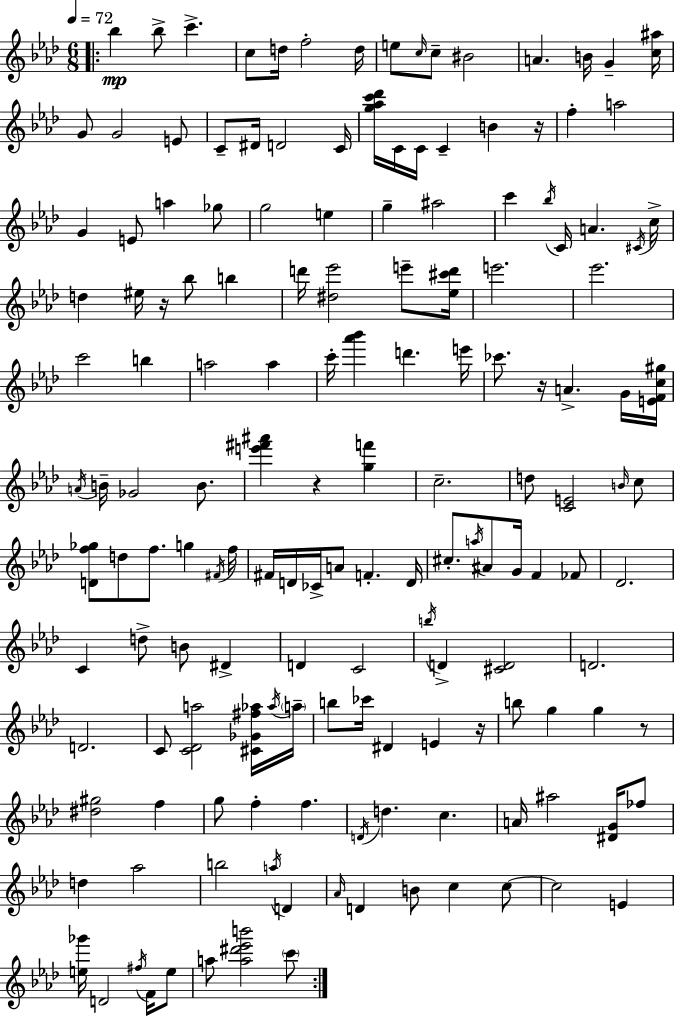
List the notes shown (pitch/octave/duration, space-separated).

Bb5/q Bb5/e C6/q. C5/e D5/s F5/h D5/s E5/e {C5/s} C5/e B#4/h A4/q. B4/s G4/q [C5,A#5]/s G4/e G4/h E4/e C4/e D#4/s D4/h C4/s [G5,Ab5,C6,Db6]/s C4/s C4/s C4/q B4/q R/s F5/q A5/h G4/q E4/e A5/q Gb5/e G5/h E5/q G5/q A#5/h C6/q {Bb5/s} C4/s A4/q. {C#4/s} C5/s D5/q E#5/s R/s Bb5/e B5/q D6/s [D#5,Eb6]/h E6/e [Eb5,C#6,D6]/s E6/h. Eb6/h. C6/h B5/q A5/h A5/q C6/s [Ab6,Bb6]/q D6/q. E6/s Cb6/e. R/s A4/q. G4/s [E4,F4,C5,G#5]/s {A4/s} B4/s Gb4/h B4/e. [E6,F#6,A#6]/q R/q [G5,F6]/q C5/h. D5/e [C4,E4]/h {B4/s} C5/e [D4,F5,Gb5]/e D5/e F5/e. G5/q {F#4/s} F5/s F#4/s D4/s Cb4/s A4/e F4/q. D4/s C#5/e. {A5/s} A#4/e G4/s F4/q Fb4/e Db4/h. C4/q D5/e B4/e D#4/q D4/q C4/h {B5/s} D4/q [C#4,D4]/h D4/h. D4/h. C4/e [C4,Db4,A5]/h [C#4,Gb4,F#5,Ab5]/s {Ab5/s} A5/s B5/e Cb6/s D#4/q E4/q R/s B5/e G5/q G5/q R/e [D#5,G#5]/h F5/q G5/e F5/q F5/q. {D4/s} D5/q. C5/q. A4/s A#5/h [D#4,G4]/s Fb5/e D5/q Ab5/h B5/h {A5/s} D4/q {Ab4/s} D4/q B4/e C5/q C5/e C5/h E4/q [E5,Gb6]/s D4/h {F#5/s} F4/s E5/e A5/e [A5,D#6,Eb6,B6]/h C6/e